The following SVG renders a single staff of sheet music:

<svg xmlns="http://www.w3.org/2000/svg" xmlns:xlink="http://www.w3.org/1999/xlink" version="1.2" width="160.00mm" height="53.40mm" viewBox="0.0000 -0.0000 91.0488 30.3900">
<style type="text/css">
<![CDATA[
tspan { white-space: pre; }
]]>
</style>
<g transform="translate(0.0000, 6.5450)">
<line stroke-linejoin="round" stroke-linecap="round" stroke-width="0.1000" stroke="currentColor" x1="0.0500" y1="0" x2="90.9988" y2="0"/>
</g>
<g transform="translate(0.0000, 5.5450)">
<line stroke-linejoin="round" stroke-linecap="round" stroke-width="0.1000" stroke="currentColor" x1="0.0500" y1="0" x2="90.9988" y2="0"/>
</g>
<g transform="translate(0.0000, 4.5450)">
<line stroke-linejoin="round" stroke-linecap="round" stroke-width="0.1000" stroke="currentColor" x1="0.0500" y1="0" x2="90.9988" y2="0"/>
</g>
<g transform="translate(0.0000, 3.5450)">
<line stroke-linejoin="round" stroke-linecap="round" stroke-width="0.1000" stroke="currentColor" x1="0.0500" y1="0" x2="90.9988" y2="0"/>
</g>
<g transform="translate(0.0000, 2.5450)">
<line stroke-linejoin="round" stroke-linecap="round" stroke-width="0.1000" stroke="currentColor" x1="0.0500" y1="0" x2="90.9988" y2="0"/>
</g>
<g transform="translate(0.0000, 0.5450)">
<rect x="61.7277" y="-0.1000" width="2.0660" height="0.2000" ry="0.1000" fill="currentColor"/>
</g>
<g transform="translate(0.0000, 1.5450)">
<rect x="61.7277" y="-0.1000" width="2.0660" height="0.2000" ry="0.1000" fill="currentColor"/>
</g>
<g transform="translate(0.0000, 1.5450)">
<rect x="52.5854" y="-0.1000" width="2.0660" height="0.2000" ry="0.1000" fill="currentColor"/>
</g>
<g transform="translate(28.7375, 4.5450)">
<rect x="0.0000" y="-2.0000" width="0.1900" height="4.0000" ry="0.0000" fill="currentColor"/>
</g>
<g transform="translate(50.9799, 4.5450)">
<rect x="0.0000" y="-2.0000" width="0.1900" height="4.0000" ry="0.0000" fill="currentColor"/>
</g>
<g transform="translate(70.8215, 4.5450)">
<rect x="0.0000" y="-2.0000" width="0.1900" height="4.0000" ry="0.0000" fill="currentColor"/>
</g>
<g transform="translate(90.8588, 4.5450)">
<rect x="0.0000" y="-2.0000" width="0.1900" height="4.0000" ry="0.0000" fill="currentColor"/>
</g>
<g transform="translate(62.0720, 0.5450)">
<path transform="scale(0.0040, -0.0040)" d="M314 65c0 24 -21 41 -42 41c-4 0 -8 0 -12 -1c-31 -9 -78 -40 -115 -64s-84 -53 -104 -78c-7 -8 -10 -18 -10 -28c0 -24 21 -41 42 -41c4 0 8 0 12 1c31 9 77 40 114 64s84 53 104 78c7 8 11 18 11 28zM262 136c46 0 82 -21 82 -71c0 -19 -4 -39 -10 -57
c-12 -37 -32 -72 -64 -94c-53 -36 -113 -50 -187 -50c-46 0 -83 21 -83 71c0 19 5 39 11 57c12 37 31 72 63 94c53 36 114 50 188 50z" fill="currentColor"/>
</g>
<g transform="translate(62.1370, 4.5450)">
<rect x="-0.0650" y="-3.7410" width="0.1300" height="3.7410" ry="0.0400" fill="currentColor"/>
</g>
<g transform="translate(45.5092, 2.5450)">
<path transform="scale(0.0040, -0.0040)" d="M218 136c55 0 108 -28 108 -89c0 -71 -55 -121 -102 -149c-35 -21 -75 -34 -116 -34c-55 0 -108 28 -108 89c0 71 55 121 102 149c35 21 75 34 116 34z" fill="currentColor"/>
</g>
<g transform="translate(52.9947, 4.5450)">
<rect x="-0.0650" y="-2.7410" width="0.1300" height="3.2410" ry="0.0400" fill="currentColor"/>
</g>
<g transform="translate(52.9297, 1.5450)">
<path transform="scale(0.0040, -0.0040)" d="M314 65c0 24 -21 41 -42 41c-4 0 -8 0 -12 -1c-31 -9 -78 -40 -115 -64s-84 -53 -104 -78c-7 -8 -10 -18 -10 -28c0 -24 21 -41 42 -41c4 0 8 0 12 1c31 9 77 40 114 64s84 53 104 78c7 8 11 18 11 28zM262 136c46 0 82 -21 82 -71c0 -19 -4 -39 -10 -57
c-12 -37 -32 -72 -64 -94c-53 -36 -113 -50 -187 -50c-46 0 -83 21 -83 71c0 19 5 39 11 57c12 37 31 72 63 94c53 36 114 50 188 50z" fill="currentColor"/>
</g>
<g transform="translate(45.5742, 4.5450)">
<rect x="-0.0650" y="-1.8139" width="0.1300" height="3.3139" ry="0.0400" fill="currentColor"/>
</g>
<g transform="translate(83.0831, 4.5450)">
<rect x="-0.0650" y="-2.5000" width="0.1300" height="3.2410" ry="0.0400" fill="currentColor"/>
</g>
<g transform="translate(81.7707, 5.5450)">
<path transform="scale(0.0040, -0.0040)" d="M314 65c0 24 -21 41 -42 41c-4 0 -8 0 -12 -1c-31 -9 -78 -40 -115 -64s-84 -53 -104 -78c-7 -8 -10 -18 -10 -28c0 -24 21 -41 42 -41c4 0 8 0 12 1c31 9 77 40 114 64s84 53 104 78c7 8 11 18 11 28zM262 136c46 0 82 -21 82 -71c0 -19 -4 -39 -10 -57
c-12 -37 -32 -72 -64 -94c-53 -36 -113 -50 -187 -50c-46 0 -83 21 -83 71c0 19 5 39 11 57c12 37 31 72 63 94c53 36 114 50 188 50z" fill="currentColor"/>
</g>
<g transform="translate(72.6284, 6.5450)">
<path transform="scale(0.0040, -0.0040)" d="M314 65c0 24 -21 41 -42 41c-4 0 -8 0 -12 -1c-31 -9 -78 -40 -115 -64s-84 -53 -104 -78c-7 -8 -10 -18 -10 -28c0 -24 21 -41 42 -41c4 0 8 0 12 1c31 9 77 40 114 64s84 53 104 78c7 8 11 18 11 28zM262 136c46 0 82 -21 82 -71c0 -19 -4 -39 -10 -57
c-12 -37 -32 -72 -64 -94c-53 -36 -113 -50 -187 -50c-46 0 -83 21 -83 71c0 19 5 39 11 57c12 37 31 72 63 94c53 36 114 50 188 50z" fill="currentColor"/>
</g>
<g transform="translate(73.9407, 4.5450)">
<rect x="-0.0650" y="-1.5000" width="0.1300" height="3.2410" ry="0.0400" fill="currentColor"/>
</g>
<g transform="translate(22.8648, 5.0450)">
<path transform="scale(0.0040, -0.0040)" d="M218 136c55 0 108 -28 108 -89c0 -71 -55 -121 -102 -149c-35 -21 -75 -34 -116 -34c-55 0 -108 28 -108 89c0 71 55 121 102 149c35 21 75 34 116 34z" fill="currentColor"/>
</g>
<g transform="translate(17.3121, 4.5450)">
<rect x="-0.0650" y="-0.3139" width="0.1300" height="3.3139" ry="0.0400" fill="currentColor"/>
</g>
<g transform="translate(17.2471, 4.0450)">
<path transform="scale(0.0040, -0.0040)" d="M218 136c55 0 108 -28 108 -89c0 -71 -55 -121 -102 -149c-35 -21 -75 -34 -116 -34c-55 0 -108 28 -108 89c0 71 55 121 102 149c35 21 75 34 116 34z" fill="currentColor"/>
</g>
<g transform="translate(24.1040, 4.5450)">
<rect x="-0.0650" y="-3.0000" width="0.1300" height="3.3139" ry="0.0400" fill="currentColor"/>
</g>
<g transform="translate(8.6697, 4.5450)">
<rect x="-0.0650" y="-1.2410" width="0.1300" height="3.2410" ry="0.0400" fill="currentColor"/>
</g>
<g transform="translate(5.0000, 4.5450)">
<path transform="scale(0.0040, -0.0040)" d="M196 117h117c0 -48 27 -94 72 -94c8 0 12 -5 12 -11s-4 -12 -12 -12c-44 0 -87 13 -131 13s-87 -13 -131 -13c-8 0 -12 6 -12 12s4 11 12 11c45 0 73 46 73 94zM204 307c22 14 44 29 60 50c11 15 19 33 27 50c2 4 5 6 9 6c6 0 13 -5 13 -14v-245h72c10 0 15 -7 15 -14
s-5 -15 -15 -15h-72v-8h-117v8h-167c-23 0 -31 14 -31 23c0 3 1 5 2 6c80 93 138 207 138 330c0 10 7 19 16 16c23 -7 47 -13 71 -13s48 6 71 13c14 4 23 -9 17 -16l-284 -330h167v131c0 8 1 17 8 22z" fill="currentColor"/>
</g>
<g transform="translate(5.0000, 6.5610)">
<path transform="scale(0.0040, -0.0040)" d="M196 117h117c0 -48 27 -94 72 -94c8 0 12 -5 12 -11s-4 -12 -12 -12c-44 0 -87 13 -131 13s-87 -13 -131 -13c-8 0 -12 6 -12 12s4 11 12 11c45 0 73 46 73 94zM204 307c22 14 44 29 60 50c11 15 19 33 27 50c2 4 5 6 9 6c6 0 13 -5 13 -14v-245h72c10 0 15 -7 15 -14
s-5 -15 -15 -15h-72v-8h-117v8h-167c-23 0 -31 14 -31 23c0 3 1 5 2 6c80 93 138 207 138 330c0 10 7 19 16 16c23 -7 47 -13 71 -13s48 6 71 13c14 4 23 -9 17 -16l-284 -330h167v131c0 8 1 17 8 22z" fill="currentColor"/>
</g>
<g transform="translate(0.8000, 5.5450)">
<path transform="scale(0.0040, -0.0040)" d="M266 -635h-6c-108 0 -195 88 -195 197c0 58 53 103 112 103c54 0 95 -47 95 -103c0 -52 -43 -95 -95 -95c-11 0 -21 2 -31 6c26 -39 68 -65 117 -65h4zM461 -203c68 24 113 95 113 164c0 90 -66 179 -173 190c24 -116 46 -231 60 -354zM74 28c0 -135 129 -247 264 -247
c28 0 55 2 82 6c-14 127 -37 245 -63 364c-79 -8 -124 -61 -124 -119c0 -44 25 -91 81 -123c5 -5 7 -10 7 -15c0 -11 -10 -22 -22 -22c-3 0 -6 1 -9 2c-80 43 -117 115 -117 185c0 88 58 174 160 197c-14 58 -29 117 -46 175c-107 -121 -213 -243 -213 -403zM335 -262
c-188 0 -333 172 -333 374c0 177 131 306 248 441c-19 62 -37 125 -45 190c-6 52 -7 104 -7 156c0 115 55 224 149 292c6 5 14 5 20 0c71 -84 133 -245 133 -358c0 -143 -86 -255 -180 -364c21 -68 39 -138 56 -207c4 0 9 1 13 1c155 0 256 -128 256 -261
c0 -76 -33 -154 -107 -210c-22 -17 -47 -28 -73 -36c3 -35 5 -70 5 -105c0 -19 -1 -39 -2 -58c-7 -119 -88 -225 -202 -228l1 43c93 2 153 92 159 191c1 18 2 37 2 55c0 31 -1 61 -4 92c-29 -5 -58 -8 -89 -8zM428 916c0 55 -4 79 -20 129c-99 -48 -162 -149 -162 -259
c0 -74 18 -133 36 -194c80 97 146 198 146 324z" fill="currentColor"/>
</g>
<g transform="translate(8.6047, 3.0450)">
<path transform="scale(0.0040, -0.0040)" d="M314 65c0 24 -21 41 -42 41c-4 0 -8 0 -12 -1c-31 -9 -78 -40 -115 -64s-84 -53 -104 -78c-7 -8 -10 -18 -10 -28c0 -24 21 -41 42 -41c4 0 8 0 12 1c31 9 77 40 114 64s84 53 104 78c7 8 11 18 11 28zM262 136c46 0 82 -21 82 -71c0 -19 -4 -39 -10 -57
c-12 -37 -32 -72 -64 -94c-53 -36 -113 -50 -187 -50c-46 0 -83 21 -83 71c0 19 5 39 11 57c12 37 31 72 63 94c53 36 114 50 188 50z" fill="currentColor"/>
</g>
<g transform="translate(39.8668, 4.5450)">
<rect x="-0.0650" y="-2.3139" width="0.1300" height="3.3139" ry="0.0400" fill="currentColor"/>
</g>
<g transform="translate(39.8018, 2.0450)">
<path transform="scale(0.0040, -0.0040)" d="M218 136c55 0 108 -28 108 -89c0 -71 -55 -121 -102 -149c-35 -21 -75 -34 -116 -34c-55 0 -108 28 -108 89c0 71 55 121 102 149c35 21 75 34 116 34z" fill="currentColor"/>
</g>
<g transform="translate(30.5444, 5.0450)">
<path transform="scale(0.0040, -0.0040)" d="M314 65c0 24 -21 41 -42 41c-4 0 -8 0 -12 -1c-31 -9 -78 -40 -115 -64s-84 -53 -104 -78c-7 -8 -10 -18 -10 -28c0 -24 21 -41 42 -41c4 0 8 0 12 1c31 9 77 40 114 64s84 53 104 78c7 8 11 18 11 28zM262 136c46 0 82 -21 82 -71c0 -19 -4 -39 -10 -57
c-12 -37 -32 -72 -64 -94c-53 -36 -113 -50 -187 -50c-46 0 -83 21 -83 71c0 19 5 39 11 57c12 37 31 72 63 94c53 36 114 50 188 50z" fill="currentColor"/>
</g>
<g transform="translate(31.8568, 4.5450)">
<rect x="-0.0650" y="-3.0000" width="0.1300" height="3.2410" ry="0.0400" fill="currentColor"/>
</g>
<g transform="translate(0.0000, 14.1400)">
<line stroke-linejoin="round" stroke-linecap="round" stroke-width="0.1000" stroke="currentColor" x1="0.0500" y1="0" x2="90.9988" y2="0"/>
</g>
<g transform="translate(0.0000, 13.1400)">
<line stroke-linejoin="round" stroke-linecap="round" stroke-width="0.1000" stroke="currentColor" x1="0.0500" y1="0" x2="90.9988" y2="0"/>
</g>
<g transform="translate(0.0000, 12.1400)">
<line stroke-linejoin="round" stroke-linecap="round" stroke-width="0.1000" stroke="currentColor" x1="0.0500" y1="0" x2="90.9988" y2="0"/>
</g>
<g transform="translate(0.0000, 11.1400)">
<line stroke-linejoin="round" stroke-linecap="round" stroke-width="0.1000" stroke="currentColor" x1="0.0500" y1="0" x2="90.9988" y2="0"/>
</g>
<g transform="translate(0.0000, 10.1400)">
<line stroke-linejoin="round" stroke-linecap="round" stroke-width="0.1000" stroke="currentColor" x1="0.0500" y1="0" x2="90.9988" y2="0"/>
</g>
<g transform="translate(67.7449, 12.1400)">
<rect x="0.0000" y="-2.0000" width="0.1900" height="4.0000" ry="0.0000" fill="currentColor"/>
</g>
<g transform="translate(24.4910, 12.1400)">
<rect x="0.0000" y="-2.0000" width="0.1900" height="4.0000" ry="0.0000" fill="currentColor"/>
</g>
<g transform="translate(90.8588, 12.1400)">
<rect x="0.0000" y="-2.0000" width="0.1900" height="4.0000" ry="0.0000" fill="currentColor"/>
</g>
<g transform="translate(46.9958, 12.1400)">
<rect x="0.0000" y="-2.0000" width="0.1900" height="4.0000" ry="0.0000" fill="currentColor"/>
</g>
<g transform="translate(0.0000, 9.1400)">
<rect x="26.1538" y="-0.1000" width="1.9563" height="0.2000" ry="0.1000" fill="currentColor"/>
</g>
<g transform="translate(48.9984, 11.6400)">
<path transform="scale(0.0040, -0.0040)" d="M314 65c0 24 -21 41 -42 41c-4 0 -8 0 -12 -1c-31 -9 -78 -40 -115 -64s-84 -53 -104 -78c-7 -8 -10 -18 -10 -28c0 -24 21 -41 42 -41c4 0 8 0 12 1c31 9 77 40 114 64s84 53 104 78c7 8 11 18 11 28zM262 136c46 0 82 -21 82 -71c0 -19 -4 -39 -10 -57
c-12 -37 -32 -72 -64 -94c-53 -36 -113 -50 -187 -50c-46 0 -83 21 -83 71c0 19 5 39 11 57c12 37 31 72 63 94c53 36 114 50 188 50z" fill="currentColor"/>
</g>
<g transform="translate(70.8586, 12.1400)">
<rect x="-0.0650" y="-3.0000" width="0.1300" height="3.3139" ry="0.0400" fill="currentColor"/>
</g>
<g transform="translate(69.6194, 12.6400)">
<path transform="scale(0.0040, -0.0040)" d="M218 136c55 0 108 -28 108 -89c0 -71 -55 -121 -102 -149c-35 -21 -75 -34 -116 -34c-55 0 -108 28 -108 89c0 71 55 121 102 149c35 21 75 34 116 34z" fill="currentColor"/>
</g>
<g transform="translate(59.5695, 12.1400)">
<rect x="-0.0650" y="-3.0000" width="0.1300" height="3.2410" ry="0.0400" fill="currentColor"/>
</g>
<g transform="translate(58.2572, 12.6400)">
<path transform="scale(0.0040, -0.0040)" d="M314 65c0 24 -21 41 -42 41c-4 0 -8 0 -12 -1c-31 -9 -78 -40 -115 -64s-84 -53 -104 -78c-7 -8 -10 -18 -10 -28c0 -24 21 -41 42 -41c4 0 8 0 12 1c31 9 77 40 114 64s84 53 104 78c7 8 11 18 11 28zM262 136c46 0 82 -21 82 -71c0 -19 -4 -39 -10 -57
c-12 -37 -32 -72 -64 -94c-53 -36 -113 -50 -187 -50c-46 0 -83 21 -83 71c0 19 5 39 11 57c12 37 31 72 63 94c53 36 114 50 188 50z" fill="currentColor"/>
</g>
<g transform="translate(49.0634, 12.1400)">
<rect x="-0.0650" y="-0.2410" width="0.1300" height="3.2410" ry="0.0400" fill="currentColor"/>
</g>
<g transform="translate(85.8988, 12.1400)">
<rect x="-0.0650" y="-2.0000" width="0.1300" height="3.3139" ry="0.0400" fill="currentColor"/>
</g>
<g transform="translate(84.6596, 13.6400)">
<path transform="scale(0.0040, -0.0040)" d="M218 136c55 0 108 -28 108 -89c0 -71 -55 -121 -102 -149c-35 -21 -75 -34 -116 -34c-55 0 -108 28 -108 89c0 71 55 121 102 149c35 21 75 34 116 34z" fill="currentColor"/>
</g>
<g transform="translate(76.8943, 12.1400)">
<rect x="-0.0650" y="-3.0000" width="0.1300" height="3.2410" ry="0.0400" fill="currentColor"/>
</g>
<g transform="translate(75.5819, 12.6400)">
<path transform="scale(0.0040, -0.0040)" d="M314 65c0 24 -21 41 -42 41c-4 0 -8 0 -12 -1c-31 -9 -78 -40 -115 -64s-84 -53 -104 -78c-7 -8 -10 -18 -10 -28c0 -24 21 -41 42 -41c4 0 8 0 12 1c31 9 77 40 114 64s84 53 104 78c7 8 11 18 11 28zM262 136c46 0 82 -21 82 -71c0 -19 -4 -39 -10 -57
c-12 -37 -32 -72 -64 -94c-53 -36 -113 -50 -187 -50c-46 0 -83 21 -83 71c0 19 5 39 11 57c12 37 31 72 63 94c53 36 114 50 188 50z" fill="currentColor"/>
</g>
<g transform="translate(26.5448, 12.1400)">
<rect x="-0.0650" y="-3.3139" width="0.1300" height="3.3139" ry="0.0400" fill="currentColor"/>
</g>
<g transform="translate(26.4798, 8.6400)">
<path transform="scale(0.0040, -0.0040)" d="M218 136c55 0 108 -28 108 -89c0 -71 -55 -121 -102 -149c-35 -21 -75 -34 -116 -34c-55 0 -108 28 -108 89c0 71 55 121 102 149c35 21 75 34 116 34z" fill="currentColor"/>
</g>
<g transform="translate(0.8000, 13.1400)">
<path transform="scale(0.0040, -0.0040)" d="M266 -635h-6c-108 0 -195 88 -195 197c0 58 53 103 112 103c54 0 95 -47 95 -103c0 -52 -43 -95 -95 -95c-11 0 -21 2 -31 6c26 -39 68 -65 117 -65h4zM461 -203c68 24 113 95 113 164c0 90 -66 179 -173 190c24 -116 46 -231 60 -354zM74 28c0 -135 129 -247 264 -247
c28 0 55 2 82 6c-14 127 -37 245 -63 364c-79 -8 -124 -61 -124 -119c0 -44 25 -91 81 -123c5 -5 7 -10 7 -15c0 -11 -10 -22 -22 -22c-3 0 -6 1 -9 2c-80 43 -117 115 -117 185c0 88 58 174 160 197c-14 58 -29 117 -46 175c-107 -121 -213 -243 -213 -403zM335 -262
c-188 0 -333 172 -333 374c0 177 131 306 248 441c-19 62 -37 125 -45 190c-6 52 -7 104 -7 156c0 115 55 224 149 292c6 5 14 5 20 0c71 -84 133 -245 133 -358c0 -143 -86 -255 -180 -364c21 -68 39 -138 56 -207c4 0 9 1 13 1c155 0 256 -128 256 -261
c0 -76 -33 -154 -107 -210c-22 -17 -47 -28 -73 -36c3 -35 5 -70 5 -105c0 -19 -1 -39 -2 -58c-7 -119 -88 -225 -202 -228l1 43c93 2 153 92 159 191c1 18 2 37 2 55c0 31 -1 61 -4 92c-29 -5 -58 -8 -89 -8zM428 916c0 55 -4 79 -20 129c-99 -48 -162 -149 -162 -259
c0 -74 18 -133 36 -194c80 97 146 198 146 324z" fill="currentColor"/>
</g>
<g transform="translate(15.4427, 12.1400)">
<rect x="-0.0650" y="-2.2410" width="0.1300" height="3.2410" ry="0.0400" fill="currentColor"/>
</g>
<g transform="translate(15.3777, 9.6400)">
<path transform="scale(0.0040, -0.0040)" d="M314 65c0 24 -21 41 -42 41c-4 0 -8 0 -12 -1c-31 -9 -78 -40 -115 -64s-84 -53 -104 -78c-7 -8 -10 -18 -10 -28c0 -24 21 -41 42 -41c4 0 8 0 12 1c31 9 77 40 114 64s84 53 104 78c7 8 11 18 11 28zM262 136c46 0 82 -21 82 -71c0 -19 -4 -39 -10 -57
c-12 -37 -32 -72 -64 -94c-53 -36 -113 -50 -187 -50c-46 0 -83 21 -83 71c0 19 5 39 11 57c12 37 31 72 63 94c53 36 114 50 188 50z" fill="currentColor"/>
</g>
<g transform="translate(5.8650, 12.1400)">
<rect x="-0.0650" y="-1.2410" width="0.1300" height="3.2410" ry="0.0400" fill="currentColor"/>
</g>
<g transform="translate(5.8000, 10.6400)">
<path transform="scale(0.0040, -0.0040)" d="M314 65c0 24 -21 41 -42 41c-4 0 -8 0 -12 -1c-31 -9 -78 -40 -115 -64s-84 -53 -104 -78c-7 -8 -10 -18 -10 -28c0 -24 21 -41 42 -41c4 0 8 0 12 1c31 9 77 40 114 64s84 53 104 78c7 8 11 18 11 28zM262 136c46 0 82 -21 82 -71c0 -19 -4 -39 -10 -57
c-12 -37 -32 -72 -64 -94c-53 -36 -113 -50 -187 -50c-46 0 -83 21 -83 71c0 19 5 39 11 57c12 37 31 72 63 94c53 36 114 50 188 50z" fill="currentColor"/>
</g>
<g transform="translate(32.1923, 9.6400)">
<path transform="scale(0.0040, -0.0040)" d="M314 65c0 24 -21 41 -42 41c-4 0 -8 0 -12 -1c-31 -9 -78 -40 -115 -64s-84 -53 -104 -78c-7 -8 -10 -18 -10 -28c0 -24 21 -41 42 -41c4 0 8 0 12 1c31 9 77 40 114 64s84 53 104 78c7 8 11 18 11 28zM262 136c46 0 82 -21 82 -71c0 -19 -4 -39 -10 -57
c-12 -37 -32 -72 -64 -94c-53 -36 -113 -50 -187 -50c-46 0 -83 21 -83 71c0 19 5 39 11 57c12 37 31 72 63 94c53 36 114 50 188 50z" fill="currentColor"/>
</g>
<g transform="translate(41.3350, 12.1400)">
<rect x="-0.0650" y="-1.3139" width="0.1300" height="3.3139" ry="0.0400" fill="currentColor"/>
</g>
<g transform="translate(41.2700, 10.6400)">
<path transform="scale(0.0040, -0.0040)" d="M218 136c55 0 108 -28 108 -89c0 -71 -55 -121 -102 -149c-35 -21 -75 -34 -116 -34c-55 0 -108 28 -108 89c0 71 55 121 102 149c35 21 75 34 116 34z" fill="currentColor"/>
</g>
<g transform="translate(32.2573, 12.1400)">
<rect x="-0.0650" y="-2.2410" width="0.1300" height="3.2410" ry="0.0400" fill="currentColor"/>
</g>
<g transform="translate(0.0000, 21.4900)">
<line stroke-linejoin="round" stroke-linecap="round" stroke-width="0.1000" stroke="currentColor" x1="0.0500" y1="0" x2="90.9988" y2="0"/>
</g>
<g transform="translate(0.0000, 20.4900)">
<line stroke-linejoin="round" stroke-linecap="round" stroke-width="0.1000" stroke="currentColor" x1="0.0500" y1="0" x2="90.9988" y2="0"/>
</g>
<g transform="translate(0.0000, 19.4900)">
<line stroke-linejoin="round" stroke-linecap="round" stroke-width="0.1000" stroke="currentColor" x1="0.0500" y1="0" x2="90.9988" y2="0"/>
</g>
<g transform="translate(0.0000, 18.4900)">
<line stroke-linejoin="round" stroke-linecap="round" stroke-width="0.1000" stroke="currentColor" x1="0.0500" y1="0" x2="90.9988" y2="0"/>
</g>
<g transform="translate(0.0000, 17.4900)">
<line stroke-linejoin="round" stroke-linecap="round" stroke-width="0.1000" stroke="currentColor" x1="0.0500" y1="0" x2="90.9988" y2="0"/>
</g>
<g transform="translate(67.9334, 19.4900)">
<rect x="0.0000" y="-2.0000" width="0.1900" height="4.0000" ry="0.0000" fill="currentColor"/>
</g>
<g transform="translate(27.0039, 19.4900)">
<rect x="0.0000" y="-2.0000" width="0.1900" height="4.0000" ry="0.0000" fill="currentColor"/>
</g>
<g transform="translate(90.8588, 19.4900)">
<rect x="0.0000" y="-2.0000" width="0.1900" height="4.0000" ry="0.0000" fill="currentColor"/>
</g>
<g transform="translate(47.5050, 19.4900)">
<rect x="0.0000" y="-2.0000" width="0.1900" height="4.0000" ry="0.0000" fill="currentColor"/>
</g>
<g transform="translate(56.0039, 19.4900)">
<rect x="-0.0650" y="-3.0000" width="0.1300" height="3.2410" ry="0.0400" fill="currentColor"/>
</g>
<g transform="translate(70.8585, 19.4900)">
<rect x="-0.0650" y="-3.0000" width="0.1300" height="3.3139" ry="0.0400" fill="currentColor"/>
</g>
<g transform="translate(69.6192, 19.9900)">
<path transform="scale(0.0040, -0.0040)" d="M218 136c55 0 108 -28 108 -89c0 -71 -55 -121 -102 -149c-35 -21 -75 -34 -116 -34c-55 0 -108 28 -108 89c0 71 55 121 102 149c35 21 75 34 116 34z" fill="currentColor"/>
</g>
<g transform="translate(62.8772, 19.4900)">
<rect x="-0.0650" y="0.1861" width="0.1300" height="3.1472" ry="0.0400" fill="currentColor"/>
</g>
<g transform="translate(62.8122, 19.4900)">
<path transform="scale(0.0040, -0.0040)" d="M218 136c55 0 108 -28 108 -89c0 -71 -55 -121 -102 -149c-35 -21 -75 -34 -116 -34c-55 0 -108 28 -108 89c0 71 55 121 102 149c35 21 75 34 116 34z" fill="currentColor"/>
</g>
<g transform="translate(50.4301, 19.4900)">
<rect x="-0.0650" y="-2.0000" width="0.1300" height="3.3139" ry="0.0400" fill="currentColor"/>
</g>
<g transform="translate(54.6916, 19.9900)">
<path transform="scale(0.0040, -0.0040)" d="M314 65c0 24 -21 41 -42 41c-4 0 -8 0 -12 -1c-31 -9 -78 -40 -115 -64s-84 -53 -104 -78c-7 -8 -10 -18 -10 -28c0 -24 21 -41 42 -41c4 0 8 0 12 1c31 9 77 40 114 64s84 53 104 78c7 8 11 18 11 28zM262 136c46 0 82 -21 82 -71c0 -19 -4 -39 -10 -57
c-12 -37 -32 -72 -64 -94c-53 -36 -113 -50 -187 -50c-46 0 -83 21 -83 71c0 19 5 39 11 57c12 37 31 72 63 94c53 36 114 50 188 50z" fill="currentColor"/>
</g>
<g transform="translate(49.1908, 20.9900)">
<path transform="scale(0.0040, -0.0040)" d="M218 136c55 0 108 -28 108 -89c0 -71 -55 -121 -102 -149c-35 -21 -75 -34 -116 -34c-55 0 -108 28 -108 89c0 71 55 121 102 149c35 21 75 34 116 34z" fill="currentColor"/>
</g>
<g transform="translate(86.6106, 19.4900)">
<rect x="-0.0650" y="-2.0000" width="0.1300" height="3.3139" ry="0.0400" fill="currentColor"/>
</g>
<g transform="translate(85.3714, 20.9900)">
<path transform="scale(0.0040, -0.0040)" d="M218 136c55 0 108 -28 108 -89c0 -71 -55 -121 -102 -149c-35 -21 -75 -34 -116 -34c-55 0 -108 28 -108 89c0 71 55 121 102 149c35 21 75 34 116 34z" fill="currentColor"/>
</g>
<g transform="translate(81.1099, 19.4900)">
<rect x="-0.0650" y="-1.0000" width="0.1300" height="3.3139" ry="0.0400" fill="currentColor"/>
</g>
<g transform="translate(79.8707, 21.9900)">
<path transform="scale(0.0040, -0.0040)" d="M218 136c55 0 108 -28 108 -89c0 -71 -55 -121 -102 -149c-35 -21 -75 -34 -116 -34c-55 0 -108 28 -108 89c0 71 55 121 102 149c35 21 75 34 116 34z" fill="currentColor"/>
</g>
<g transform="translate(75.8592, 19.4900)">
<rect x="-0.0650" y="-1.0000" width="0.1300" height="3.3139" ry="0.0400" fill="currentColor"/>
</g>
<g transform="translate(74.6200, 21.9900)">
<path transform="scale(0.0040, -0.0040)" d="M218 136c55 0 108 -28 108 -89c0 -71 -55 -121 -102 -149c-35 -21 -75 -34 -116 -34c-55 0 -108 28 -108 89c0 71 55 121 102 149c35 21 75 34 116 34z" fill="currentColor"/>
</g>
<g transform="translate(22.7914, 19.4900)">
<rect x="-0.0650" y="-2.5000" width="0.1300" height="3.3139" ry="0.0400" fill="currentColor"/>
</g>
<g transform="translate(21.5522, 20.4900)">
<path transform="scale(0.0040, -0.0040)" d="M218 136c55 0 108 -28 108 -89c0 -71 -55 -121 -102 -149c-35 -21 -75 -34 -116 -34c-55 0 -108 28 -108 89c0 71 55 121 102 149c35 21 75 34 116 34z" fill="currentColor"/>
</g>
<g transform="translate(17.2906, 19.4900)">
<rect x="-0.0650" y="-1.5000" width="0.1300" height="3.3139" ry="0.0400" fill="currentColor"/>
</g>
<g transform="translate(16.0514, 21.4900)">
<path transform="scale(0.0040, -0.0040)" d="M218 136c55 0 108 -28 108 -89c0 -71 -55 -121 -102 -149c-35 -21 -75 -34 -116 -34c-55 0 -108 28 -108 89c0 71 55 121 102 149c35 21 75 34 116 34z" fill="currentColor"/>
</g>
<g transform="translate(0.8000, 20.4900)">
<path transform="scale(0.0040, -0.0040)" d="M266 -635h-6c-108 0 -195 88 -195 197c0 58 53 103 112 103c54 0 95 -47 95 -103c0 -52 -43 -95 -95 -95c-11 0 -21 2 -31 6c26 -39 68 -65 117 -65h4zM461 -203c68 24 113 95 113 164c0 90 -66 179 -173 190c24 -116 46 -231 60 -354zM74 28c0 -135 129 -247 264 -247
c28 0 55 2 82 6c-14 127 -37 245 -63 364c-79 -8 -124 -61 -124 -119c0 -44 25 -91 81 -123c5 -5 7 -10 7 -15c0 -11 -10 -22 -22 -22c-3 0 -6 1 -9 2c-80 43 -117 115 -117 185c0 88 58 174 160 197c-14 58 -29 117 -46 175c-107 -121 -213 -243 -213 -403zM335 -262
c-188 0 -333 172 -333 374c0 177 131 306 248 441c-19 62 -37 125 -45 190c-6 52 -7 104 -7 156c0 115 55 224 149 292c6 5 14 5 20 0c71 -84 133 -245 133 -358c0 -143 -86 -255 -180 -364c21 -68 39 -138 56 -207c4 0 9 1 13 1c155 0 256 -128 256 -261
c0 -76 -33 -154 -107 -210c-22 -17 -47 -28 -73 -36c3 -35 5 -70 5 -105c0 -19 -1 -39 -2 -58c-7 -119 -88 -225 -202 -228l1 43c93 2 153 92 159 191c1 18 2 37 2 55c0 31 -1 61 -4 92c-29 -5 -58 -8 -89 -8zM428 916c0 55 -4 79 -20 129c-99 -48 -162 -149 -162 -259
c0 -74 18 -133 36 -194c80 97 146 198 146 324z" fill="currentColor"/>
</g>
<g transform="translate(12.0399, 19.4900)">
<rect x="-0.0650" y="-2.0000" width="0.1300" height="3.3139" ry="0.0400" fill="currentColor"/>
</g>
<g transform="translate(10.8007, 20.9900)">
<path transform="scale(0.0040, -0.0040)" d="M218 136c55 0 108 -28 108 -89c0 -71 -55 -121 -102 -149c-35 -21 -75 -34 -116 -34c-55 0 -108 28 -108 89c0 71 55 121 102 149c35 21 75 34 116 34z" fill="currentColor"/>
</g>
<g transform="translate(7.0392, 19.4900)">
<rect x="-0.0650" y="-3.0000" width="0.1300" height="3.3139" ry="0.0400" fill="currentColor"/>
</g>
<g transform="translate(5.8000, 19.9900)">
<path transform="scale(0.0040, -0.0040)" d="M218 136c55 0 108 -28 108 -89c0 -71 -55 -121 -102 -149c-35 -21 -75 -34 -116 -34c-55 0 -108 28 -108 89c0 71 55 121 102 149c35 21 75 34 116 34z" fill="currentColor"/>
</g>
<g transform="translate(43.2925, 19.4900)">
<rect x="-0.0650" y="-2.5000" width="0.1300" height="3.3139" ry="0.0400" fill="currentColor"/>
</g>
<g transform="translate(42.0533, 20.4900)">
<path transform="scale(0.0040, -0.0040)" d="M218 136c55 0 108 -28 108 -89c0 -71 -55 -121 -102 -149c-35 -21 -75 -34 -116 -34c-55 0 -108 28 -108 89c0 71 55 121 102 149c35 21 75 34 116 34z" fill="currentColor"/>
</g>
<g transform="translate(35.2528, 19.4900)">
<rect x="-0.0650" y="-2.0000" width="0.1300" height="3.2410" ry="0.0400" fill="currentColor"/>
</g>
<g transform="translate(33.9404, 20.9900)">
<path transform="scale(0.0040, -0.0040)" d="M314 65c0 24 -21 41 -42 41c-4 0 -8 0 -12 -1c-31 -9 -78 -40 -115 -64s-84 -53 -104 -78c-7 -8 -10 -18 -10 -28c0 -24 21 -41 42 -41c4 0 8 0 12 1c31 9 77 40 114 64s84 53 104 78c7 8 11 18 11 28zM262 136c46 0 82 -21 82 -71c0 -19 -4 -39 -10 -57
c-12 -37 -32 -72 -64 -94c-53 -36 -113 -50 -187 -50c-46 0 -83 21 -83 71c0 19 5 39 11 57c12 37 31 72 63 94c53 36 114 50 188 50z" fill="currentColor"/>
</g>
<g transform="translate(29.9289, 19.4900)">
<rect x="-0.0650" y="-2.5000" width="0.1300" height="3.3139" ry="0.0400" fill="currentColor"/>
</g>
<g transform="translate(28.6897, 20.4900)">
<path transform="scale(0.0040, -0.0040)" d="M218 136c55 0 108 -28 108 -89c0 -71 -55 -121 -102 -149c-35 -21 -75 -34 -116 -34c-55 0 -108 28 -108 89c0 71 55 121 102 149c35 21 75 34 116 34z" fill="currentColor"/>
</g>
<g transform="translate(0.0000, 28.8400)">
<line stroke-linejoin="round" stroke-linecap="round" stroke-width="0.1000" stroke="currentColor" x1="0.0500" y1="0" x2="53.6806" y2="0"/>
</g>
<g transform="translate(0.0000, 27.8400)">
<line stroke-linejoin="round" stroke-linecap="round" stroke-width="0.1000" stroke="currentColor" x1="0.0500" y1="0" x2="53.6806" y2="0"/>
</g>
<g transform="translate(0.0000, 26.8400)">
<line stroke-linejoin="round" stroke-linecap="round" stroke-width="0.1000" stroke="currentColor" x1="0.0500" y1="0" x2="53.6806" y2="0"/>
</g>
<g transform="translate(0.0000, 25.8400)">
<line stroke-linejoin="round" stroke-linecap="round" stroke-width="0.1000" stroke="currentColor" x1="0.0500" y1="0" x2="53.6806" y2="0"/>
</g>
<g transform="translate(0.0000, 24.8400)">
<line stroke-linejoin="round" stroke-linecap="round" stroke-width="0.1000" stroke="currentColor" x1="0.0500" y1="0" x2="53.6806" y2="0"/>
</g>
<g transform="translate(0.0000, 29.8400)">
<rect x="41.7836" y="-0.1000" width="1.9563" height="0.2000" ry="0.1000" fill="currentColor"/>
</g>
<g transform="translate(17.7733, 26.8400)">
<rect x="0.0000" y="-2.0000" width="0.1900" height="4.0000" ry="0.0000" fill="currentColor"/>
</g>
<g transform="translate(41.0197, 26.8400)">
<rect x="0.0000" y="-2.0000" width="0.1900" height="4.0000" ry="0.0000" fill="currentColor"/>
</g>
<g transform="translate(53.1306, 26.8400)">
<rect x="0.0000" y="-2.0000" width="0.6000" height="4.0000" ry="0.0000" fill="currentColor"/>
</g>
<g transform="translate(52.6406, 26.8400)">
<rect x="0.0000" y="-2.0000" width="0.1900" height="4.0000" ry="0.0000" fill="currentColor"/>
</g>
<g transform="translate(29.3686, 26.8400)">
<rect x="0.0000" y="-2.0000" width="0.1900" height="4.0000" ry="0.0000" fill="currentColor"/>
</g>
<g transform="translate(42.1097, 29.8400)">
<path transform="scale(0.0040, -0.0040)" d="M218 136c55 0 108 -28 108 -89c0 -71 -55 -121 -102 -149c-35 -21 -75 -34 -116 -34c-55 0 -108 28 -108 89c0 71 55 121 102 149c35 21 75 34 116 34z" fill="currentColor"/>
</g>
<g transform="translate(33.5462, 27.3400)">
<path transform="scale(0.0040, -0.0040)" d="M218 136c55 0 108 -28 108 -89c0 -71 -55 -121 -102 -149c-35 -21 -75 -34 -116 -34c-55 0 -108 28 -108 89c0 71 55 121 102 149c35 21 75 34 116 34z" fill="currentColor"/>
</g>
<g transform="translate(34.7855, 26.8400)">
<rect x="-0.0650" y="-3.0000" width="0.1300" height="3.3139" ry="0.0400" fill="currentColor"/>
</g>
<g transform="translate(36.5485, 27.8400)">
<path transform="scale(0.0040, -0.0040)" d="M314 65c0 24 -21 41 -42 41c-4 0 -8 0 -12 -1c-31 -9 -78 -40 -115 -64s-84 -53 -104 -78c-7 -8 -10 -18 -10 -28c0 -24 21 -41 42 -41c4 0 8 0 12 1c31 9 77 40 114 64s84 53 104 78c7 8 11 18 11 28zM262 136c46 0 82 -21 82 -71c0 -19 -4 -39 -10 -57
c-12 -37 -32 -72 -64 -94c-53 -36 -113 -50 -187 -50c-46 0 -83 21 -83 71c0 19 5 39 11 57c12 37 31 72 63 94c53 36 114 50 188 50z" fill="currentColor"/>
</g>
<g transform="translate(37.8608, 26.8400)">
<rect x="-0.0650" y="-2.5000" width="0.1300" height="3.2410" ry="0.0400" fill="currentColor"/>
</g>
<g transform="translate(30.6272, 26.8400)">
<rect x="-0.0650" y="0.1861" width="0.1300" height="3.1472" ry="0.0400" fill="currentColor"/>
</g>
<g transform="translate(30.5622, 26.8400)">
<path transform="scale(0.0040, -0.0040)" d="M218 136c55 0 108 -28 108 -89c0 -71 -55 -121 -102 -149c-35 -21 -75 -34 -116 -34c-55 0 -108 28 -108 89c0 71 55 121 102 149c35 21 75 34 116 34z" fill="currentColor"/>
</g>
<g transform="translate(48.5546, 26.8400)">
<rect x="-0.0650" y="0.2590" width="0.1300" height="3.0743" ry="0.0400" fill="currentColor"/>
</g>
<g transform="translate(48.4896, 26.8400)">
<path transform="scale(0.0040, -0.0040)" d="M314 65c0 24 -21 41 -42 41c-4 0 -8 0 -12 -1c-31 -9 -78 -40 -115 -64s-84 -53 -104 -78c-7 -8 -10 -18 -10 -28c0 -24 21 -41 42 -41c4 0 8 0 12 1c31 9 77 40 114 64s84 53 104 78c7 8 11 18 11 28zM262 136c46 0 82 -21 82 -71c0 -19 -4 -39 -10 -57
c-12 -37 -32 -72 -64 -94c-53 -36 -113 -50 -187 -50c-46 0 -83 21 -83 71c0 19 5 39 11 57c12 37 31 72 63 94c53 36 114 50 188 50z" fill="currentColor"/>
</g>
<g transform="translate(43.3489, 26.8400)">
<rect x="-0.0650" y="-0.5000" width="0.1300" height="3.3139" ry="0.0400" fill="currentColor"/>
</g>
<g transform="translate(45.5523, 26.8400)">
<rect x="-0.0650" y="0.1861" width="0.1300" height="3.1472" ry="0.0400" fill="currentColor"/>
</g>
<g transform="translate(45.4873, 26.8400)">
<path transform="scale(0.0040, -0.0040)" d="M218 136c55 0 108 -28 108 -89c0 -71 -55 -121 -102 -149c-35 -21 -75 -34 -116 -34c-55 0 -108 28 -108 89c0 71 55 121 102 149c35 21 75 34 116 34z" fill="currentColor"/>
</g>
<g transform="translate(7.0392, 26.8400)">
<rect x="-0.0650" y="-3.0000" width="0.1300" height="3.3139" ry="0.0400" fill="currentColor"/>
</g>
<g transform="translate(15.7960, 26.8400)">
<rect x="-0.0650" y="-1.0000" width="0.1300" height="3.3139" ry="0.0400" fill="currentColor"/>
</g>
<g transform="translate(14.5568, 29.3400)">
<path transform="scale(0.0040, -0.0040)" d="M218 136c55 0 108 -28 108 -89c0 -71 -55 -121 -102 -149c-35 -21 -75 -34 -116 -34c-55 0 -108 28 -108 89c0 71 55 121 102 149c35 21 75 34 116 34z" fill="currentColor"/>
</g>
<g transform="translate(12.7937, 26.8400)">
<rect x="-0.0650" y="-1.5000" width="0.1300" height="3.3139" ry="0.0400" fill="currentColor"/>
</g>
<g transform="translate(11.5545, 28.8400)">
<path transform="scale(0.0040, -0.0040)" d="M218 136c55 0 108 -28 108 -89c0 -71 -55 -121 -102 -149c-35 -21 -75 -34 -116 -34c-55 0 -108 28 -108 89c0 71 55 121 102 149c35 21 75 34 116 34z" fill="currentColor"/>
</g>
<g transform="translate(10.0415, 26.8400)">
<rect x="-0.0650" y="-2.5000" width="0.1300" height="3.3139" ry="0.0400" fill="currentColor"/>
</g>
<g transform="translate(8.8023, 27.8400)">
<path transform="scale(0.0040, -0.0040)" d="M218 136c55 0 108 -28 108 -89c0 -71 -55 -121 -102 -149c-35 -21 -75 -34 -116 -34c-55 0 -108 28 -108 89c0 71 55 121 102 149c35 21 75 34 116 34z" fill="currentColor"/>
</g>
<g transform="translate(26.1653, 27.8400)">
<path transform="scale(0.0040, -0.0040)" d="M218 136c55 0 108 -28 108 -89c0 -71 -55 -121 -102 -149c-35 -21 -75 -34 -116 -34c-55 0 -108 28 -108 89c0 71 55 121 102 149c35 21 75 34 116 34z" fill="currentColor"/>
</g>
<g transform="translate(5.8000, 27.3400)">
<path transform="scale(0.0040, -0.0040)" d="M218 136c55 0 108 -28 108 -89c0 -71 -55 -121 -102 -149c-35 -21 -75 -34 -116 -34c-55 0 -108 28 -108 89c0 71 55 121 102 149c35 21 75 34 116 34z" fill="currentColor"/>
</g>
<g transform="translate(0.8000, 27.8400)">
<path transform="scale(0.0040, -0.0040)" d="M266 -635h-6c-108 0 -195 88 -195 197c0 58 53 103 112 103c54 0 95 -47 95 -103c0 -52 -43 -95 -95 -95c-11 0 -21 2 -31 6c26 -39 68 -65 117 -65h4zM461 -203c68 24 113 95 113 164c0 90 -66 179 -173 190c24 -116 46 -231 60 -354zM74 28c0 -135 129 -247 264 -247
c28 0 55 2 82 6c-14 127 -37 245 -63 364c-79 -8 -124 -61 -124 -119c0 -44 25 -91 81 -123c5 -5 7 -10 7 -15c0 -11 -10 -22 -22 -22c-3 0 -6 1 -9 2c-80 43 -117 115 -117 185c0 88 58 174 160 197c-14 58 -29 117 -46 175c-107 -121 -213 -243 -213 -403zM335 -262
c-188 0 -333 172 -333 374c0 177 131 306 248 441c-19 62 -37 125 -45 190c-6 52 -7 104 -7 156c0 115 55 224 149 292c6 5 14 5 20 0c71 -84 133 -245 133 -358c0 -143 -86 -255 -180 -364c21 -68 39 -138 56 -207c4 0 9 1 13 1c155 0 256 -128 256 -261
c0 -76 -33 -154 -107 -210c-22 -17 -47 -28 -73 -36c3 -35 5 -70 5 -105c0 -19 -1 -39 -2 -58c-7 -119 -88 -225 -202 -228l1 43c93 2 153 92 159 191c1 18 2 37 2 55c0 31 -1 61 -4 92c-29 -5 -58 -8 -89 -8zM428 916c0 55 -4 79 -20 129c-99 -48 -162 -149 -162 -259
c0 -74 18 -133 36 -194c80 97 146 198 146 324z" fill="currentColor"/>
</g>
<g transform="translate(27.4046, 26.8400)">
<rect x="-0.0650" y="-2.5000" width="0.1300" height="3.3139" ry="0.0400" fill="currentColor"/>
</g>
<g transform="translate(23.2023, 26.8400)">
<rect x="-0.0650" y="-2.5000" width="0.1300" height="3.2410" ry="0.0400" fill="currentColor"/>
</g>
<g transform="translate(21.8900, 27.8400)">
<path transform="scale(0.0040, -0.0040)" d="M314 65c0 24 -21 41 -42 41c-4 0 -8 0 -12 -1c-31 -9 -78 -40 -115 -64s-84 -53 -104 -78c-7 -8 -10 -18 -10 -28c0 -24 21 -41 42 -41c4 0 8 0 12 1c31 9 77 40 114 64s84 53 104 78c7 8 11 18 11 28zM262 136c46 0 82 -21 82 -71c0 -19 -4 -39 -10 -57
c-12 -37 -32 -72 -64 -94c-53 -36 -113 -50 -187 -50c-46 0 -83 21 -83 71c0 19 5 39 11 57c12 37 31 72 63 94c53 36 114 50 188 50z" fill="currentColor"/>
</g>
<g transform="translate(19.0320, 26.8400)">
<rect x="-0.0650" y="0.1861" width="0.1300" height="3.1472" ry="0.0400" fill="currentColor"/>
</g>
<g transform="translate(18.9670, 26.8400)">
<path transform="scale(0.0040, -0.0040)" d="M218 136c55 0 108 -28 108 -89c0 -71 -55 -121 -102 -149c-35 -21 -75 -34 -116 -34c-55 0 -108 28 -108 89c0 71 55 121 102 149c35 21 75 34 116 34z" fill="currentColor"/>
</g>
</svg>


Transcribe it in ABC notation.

X:1
T:
M:4/4
L:1/8
K:C
e4 c2 A2 | A4 g2 f2 | a4 c'4 | E4 G4 |
e4 g4 | b2 g4 e2 | c4 A4 | A2 A4 F2 |
A2 F2 E2 G2 | G2 F4 G2 | F2 A4 B2 | A2 D2 D2 F2 |
A2 G2 E2 D2 | B2 G4 G2 | B2 A2 G4 | C2 B2 B4 |]